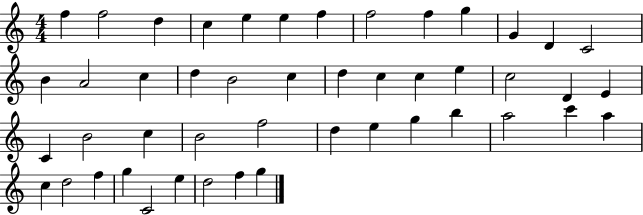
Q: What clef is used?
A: treble